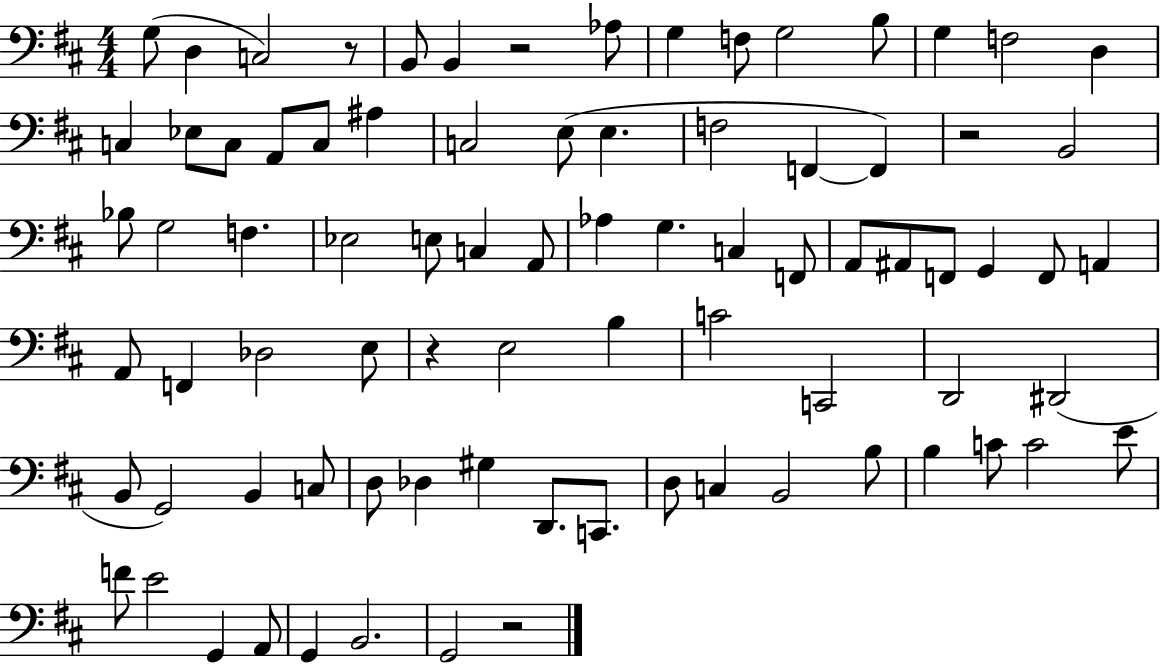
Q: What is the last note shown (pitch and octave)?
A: G2